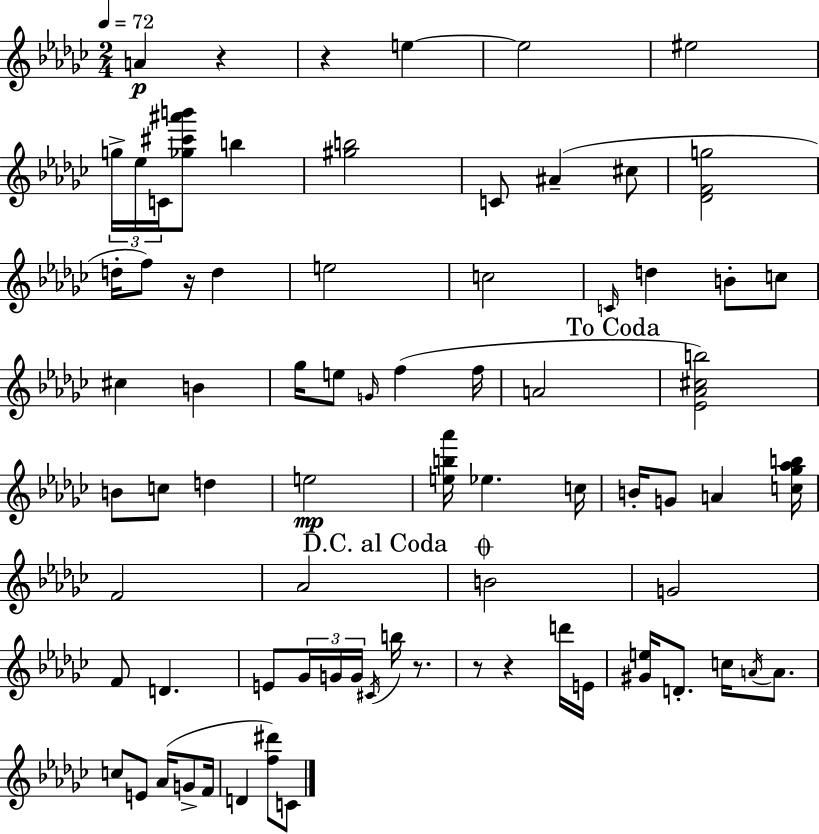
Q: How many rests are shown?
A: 6